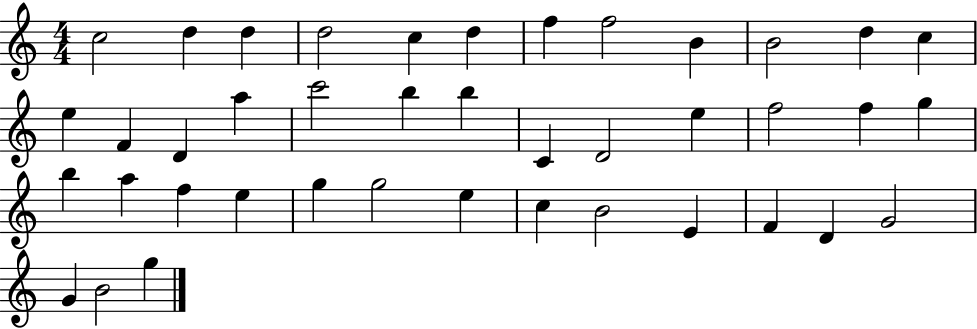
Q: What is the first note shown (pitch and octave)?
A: C5